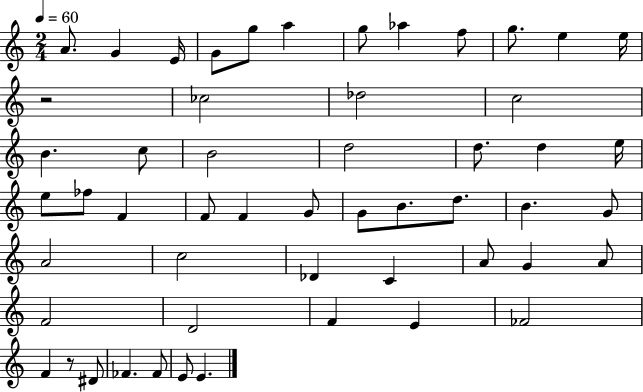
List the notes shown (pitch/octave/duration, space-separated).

A4/e. G4/q E4/s G4/e G5/e A5/q G5/e Ab5/q F5/e G5/e. E5/q E5/s R/h Cb5/h Db5/h C5/h B4/q. C5/e B4/h D5/h D5/e. D5/q E5/s E5/e Fb5/e F4/q F4/e F4/q G4/e G4/e B4/e. D5/e. B4/q. G4/e A4/h C5/h Db4/q C4/q A4/e G4/q A4/e F4/h D4/h F4/q E4/q Fb4/h F4/q R/e D#4/e Fb4/q. Fb4/e E4/e E4/q.